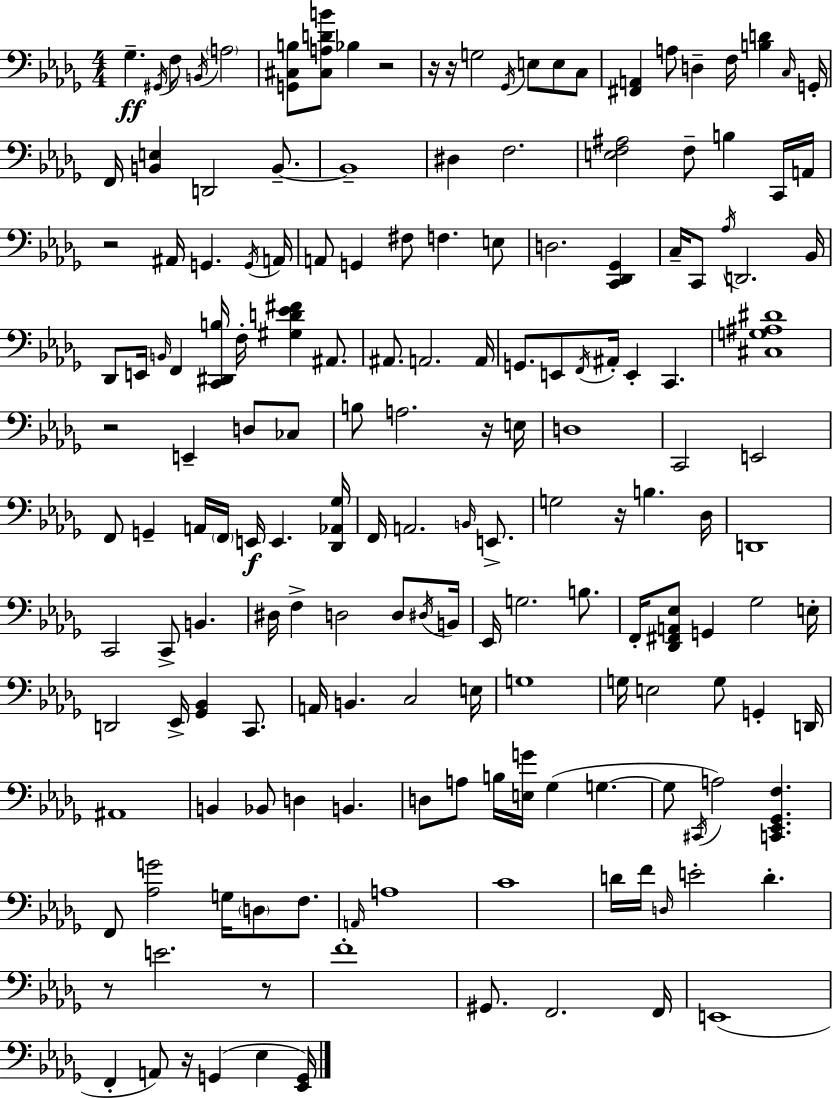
Gb3/q. {G#2/s} F3/e {B2/s} A3/h [G2,C#3,B3]/e [C#3,A3,D4,B4]/e Bb3/q R/h R/s R/s G3/h {Gb2/s} E3/e E3/e C3/e [F#2,A2]/q A3/e D3/q F3/s [B3,D4]/q {C3/s} G2/s F2/s [B2,E3]/q D2/h B2/e. B2/w D#3/q F3/h. [E3,F3,A#3]/h F3/e B3/q C2/s A2/s R/h A#2/s G2/q. {G2/s} A2/s A2/e G2/q F#3/e F3/q. E3/e D3/h. [C2,Db2,Gb2]/q C3/s C2/e {Ab3/s} D2/h. Bb2/s Db2/e E2/s {B2/s} F2/q [C2,D#2,B3]/s F3/s [G#3,D4,Eb4,F#4]/q A#2/e. A#2/e. A2/h. A2/s G2/e. E2/e {F2/s} A#2/s E2/q C2/q. [C#3,G3,A#3,D#4]/w R/h E2/q D3/e Cb3/e B3/e A3/h. R/s E3/s D3/w C2/h E2/h F2/e G2/q A2/s F2/s E2/s E2/q. [Db2,Ab2,Gb3]/s F2/s A2/h. {B2/s} E2/e. G3/h R/s B3/q. Db3/s D2/w C2/h C2/e B2/q. D#3/s F3/q D3/h D3/e {D#3/s} B2/s Eb2/s G3/h. B3/e. F2/s [Db2,F#2,A2,Eb3]/e G2/q Gb3/h E3/s D2/h Eb2/s [Gb2,Bb2]/q C2/e. A2/s B2/q. C3/h E3/s G3/w G3/s E3/h G3/e G2/q D2/s A#2/w B2/q Bb2/e D3/q B2/q. D3/e A3/e B3/s [E3,G4]/s Gb3/q G3/q. G3/e {C#2/s} A3/h [C2,Eb2,Gb2,F3]/q. F2/e [Ab3,G4]/h G3/s D3/e F3/e. {A2/s} A3/w C4/w D4/s F4/s {D3/s} E4/h D4/q. R/e E4/h. R/e F4/w G#2/e. F2/h. F2/s E2/w F2/q A2/e R/s G2/q Eb3/q [Eb2,G2]/s